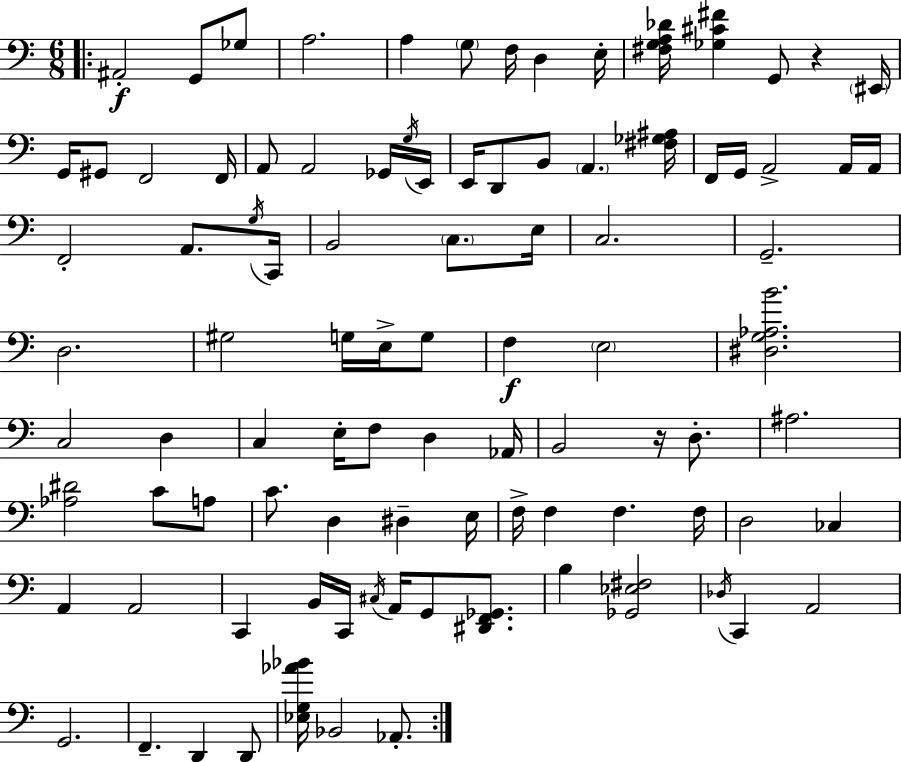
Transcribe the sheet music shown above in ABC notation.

X:1
T:
M:6/8
L:1/8
K:C clef=bass
|: !f!.^A,,4 G,, _G, | A,6 | A,2 G, F,/2 D,2 .E,/2 | [^F,G,A,_D]/2 [_G,^C^F]2 =G,, z2 ^E,,/2 |
G,,/2 ^G,, F,,4 F,,/2 | A,, A,,4 _G,,/2 {/=G,/2} E,,/2 | E,,/2 D,, B,, A,,3 [^F,_G,^A,]/2 | F,,/2 G,,/2 !accent!A,,4 A,,/2 A,,/2 |
.F,,4 A,,3/2 {/G,/2} C,,/2 | B,,4 C,3/2 E,/2 | C,6 | !tenuto!G,,6 |
D,6 | ^G,4 =G,/2 !accent!E,/2 =G, | !f!F,2 E,4 | [^D,G,_A,B]6 |
C,4 D,2 | C,2 .E,/2 F, D,2 _A,,/2 | B,,4 z/2 .D,3/2 | ^A,6 |
[_A,^D]4 C =A, | C3/2 D,2 !tenuto!^D,2 E,/2 | !accent!F,/2 F,2 F,3 F,/2 | D,4 _C,2 |
A,,2 A,,4 | C,,2 B,,/2 C,,/2 {/^C,/2} A,,/2 G,, [^D,,F,,_G,,]3/2 | B,2 [_G,,_E,^F,]4 | {/_D,/2} C,,2 A,,4 |
G,,6 | !tenuto!F,,3 D,,2 D,, | [_E,G,_A_B]/2 _B,,4 ._A,,3/2 :|